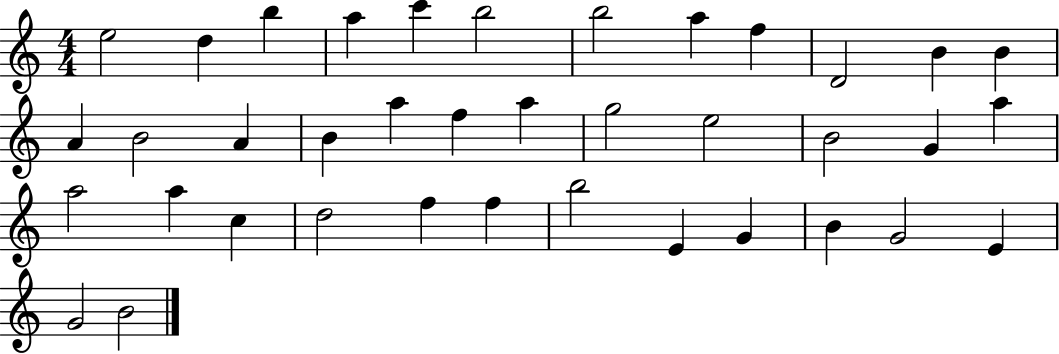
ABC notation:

X:1
T:
M:4/4
L:1/8
K:C
e4 d2 b2 | a2 c'2 b4 | b4 a2 f2 | D4 B2 B2 |
A2 B4 A2 | B2 a2 f2 a2 | g4 e4 | B4 G2 a2 |
a4 a2 c2 | d4 f2 f2 | b4 E2 G2 | B2 G4 E2 |
G4 B4 |]